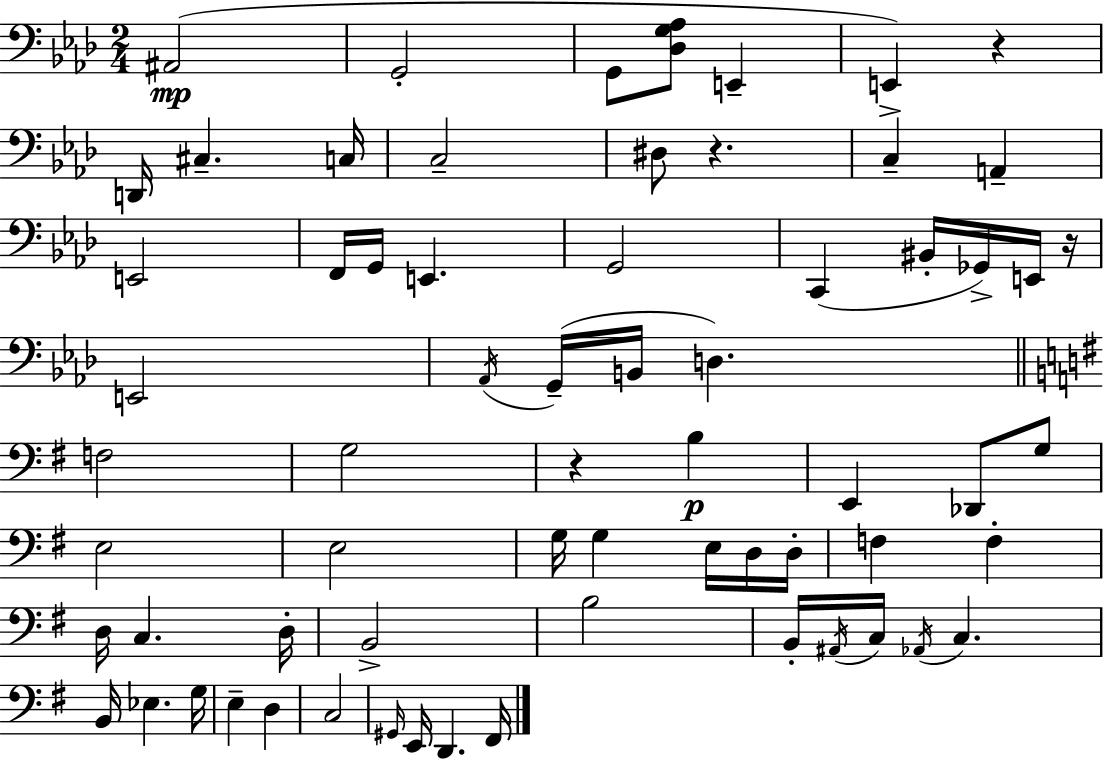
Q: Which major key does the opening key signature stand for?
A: Ab major